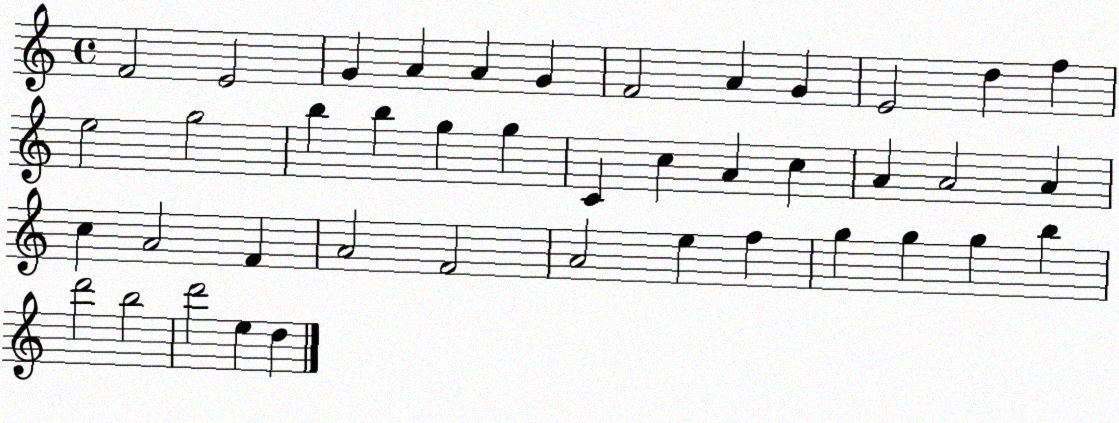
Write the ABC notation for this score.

X:1
T:
M:C
L:1/8
K:C
F4 E4 | G2 A2 A2 G2 | F4 A2 G2 | E4 d2 f2 |
e4 g4 | b2 b2 g2 g2 | C2 c2 A2 c2 | A2 A4 A2 |
c2 A4 F2 | A4 F4 | A4 e2 f2 | g2 g2 g2 b2 |
d'4 b4 | d'4 e2 d2 |]